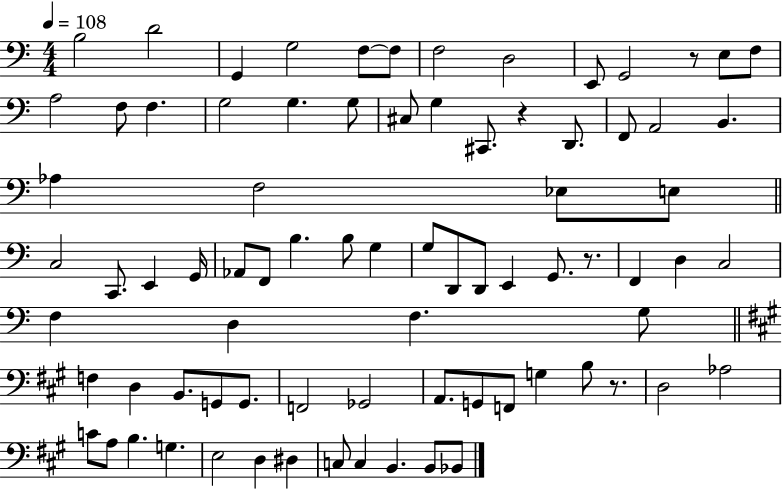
X:1
T:
M:4/4
L:1/8
Q:1/4=108
K:C clef=bass
B,4 D4 | G,,2 G,4 F,- F, | F,4 D,4 | E,, G,,4 z E, F, |
A,4 F, F,3 | G,4 G,3 G, | ^C, G,2 ^C,,3/2 z2 D,,3/2 | F,, A,,4 B,,3 |
_A,2 F,4 _E, =E, ||
K:Am clef=bass
C,4 C,,3/2 E,,2 G,,/2 | _A,, F,, B,3 B, G,2 | G, D,, D,, E,,2 G,,3/2 z3/2 | F,,2 D,2 C,4 |
F,2 D,2 F,3 G, ||
K:A clef=bass
=F,2 D,2 B,,3/2 =G,, =G,,3/2 | =F,,4 _G,,4 | A,,3/2 =G,, =F,, =G,2 B, z3/2 | D,4 _A,4 |
=C A, B,3 =G,3 | E,4 D,2 ^D,2 | =C, =C,2 B,,3 B,, _B,, |]